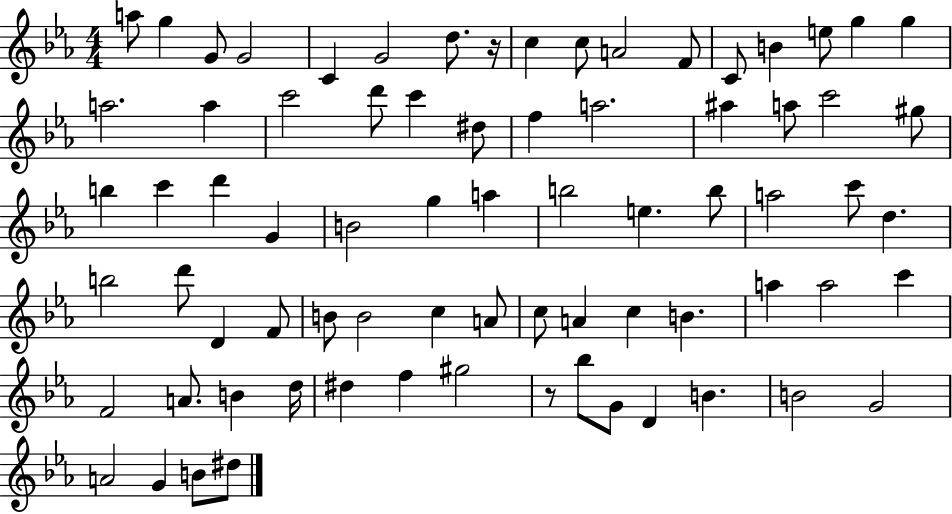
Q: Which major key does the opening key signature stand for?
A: Eb major